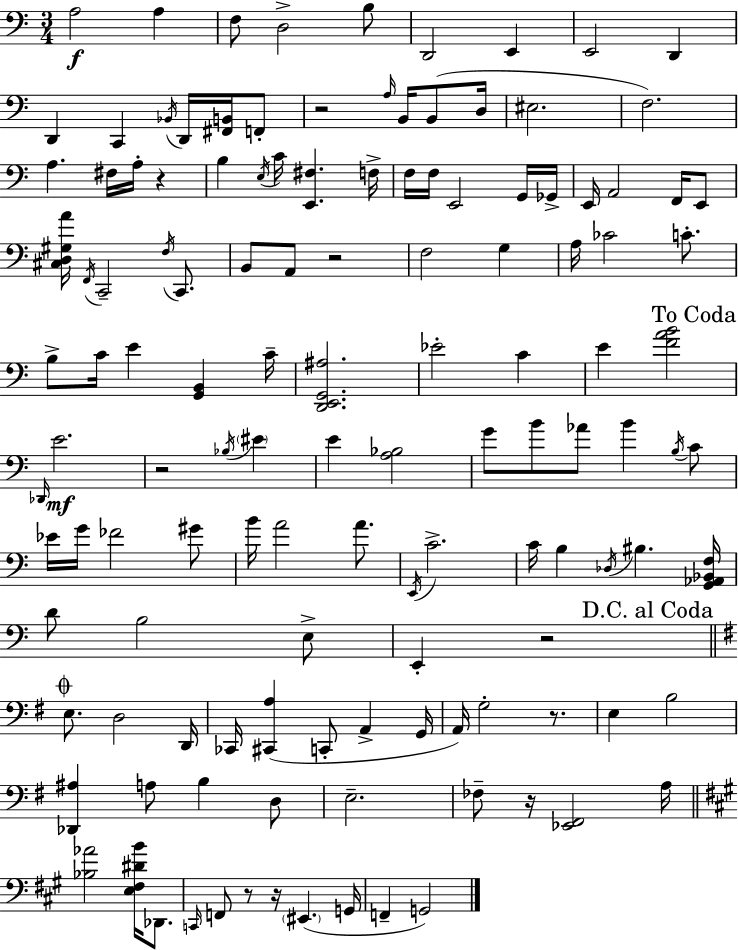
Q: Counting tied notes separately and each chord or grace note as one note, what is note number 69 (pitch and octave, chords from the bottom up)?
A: Ab4